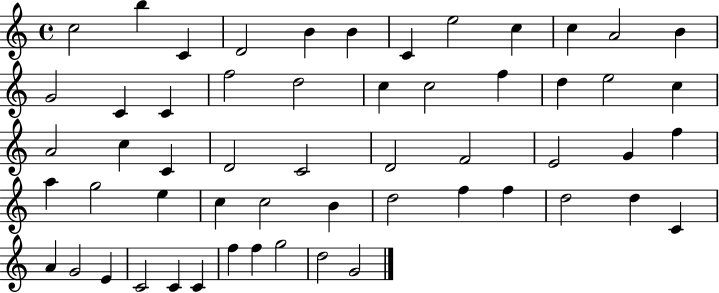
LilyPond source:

{
  \clef treble
  \time 4/4
  \defaultTimeSignature
  \key c \major
  c''2 b''4 c'4 | d'2 b'4 b'4 | c'4 e''2 c''4 | c''4 a'2 b'4 | \break g'2 c'4 c'4 | f''2 d''2 | c''4 c''2 f''4 | d''4 e''2 c''4 | \break a'2 c''4 c'4 | d'2 c'2 | d'2 f'2 | e'2 g'4 f''4 | \break a''4 g''2 e''4 | c''4 c''2 b'4 | d''2 f''4 f''4 | d''2 d''4 c'4 | \break a'4 g'2 e'4 | c'2 c'4 c'4 | f''4 f''4 g''2 | d''2 g'2 | \break \bar "|."
}